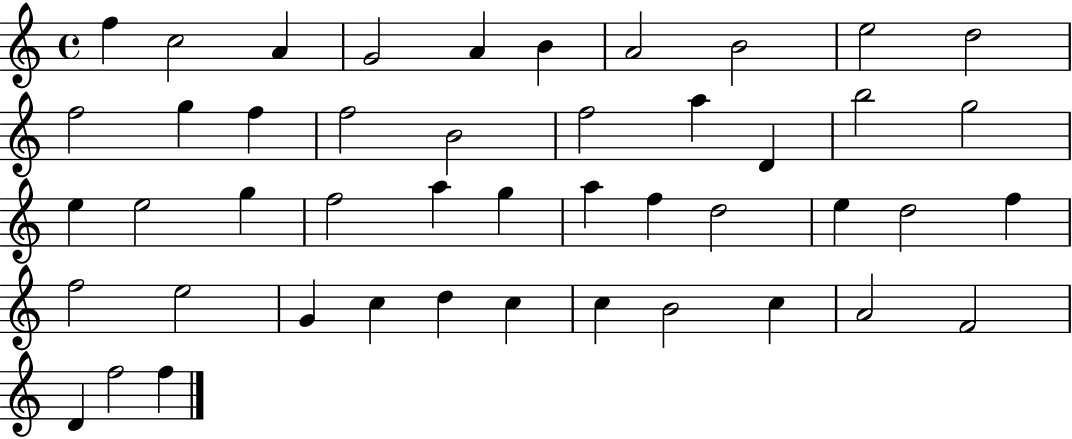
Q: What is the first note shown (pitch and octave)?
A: F5